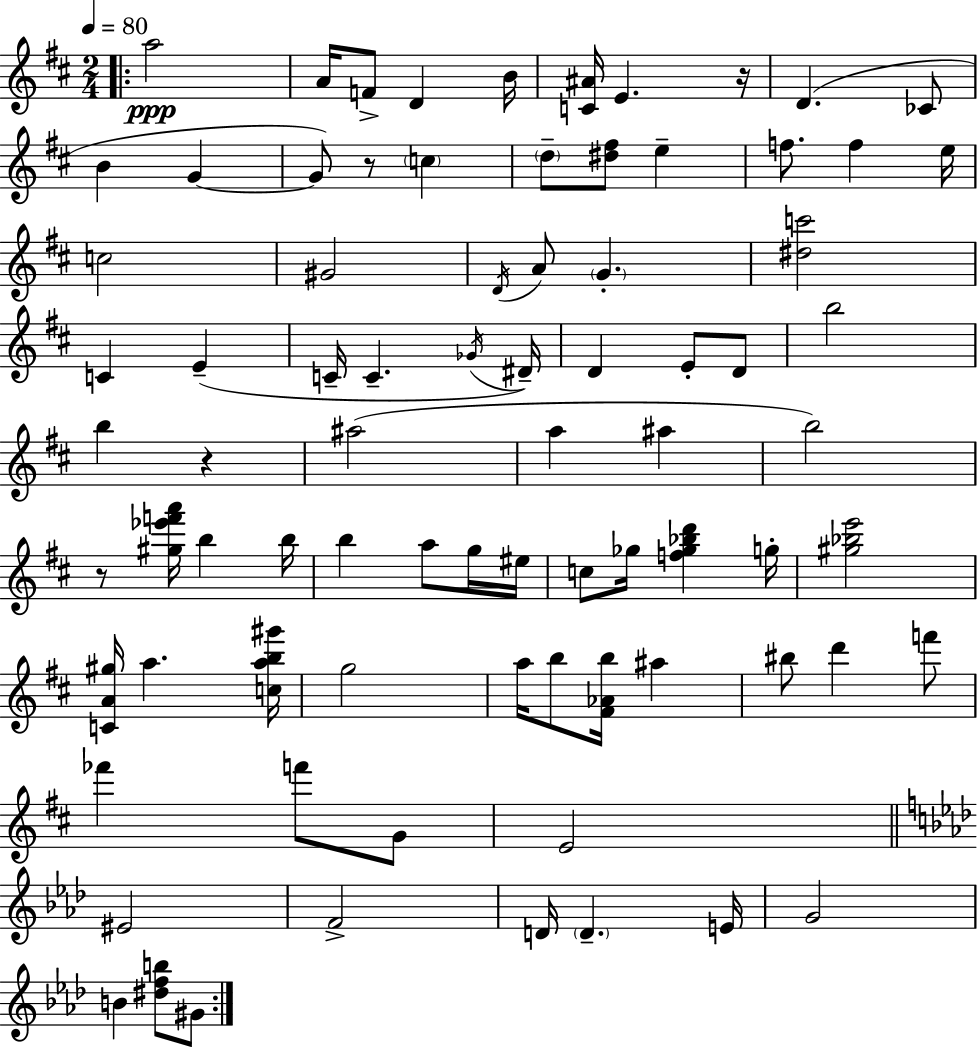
X:1
T:
M:2/4
L:1/8
Q:1/4=80
K:D
|: !ppp!a4 | A/2 !accent!=F D2 B/2 | [=C^A]/2 E3 z/2 | (D3 _C |
B2 G2- | G) z =c2 | !tenuto!d [^df] !tenuto!e2 | =f3/2 =f2 e/2 |
=c4 | ^G4 | {/D/2} A .G3 | [^d=c']4 |
=C2 (!tenuto!E2 | !tenuto!=C/2 !tenuto!=C3 {/_G/2} !tenuto!^D/2) | D2 .E D | b4 |
b2 z2 | (^a4 | a2 ^a2 | b4) |
z [^g_e'=f'a']/2 b2 b/2 | b2 a g/2 ^e/2 | =c _g/2 [=f_g_bd']2 .=g/2 | [^g_be']4 |
[=CA^g]/2 a3 [=cab^g']/2 | g4 | a/2 b [F_Ab]/2 ^a2 | ^b d'2 =f' |
_f'2 =f' G | E4 ||
K:Ab
^E4 | !accent!F4 | =D/2 !tenuto!=D3 =E/2 | G4 |
=B2 [^df=b] ^G :|